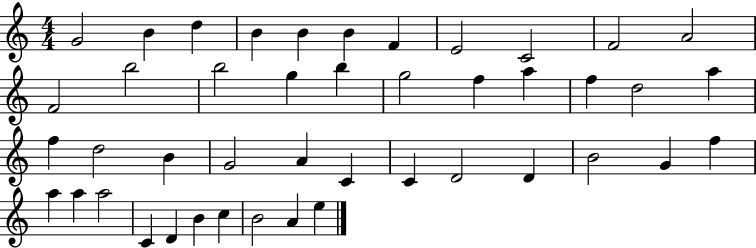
{
  \clef treble
  \numericTimeSignature
  \time 4/4
  \key c \major
  g'2 b'4 d''4 | b'4 b'4 b'4 f'4 | e'2 c'2 | f'2 a'2 | \break f'2 b''2 | b''2 g''4 b''4 | g''2 f''4 a''4 | f''4 d''2 a''4 | \break f''4 d''2 b'4 | g'2 a'4 c'4 | c'4 d'2 d'4 | b'2 g'4 f''4 | \break a''4 a''4 a''2 | c'4 d'4 b'4 c''4 | b'2 a'4 e''4 | \bar "|."
}